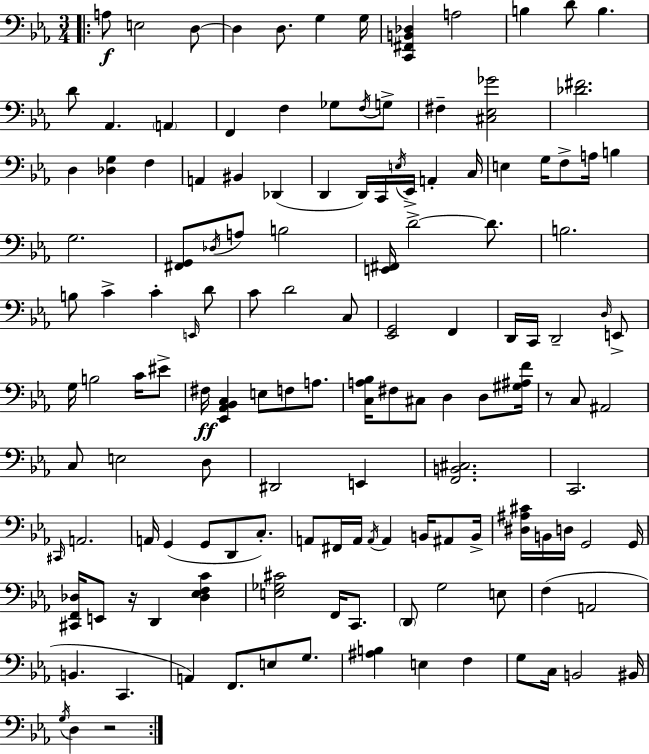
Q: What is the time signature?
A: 3/4